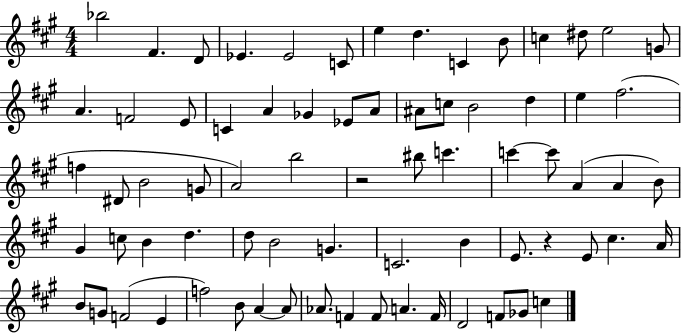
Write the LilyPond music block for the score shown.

{
  \clef treble
  \numericTimeSignature
  \time 4/4
  \key a \major
  bes''2 fis'4. d'8 | ees'4. ees'2 c'8 | e''4 d''4. c'4 b'8 | c''4 dis''8 e''2 g'8 | \break a'4. f'2 e'8 | c'4 a'4 ges'4 ees'8 a'8 | ais'8 c''8 b'2 d''4 | e''4 fis''2.( | \break f''4 dis'8 b'2 g'8 | a'2) b''2 | r2 bis''8 c'''4. | c'''4~ c'''8 a'4( a'4 b'8) | \break gis'4 c''8 b'4 d''4. | d''8 b'2 g'4. | c'2. b'4 | e'8. r4 e'8 cis''4. a'16 | \break b'8 g'8 f'2( e'4 | f''2) b'8 a'4~ a'8 | aes'8. f'4 f'8 a'4. f'16 | d'2 f'8 ges'8 c''4 | \break \bar "|."
}